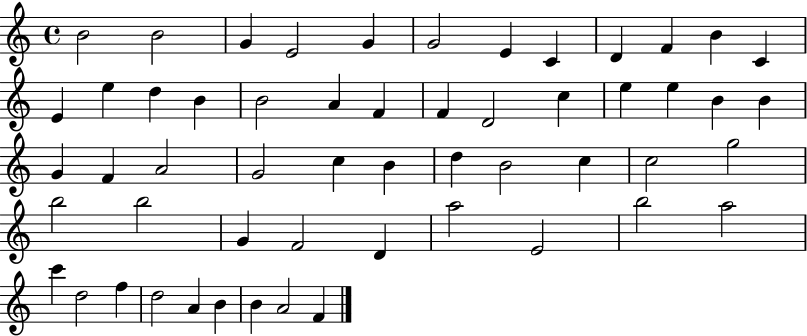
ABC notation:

X:1
T:
M:C
L:1/8
K:C
B4 B4 | G2 E4 G2 | G4 E2 C2 | D2 F2 B2 C2 |
E2 e2 d2 B2 | B4 A2 F2 | F2 D4 c2 | e2 e2 B2 B2 |
G2 F2 A4 | G4 c2 B2 | d2 B4 c2 | c4 g4 |
b4 b4 | G2 F4 D2 | a4 E4 | b4 a4 |
c'2 d4 f2 | d4 A2 B2 | B2 A4 F2 |]